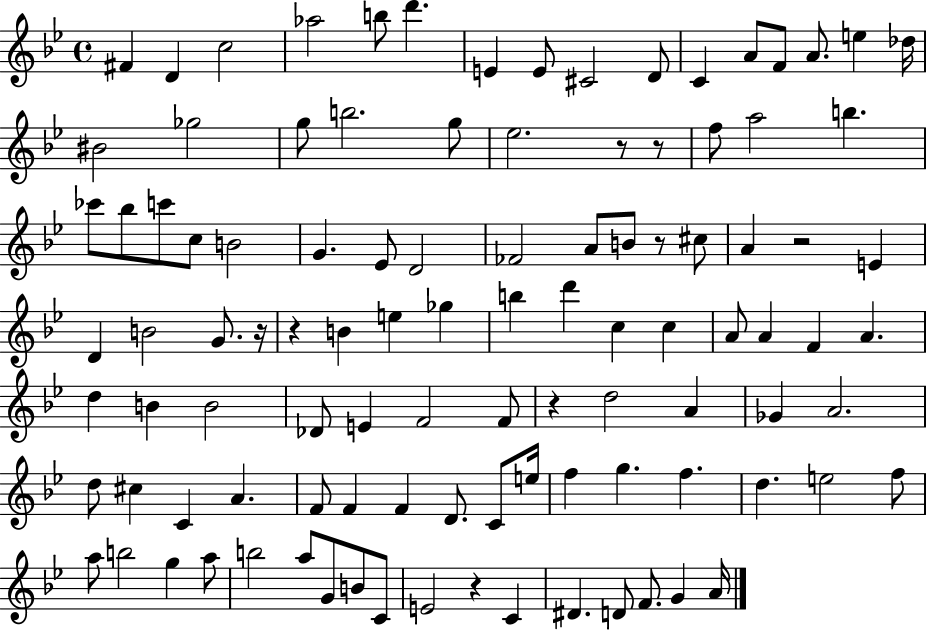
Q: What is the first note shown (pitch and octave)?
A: F#4